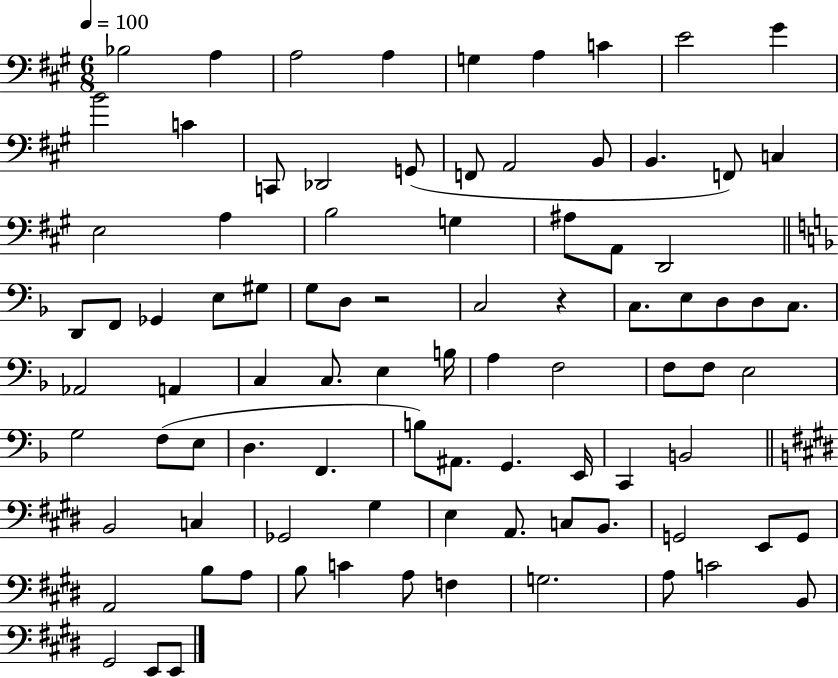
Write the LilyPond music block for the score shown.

{
  \clef bass
  \numericTimeSignature
  \time 6/8
  \key a \major
  \tempo 4 = 100
  bes2 a4 | a2 a4 | g4 a4 c'4 | e'2 gis'4 | \break b'2 c'4 | c,8 des,2 g,8( | f,8 a,2 b,8 | b,4. f,8) c4 | \break e2 a4 | b2 g4 | ais8 a,8 d,2 | \bar "||" \break \key d \minor d,8 f,8 ges,4 e8 gis8 | g8 d8 r2 | c2 r4 | c8. e8 d8 d8 c8. | \break aes,2 a,4 | c4 c8. e4 b16 | a4 f2 | f8 f8 e2 | \break g2 f8( e8 | d4. f,4. | b8) ais,8. g,4. e,16 | c,4 b,2 | \break \bar "||" \break \key e \major b,2 c4 | ges,2 gis4 | e4 a,8. c8 b,8. | g,2 e,8 g,8 | \break a,2 b8 a8 | b8 c'4 a8 f4 | g2. | a8 c'2 b,8 | \break gis,2 e,8 e,8 | \bar "|."
}